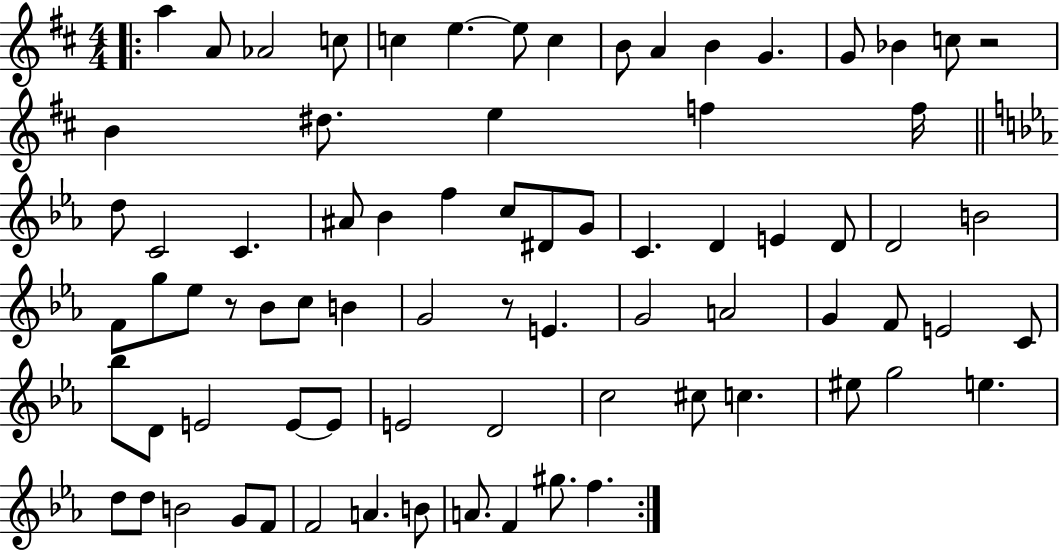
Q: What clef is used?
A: treble